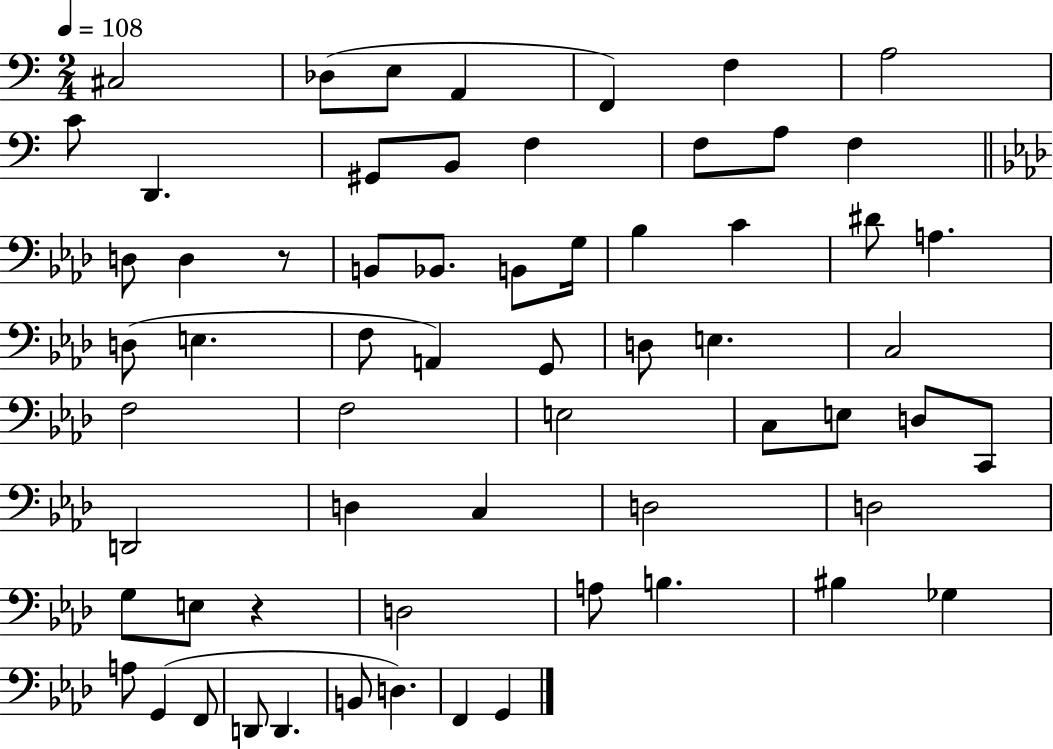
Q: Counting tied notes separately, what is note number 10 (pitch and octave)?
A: G#2